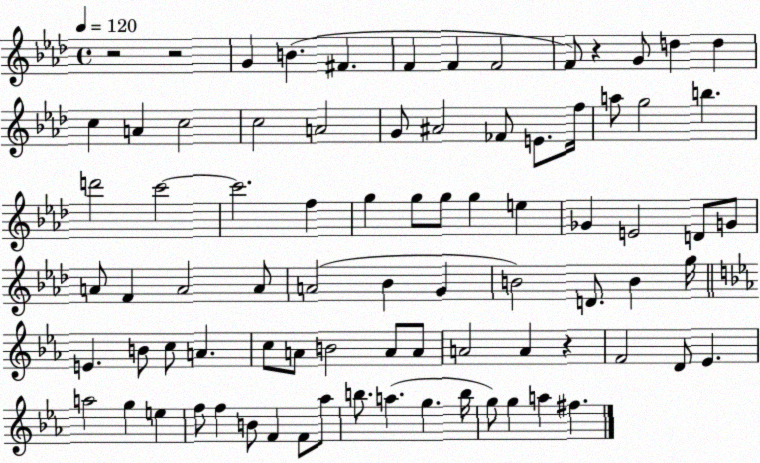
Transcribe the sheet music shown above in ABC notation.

X:1
T:
M:C
L:1/8
Q:1/4=120
K:Ab
z4 z4 | G2 (=B3 ^F3 | F2 F2 F4 | F) z2 G =d2 =d2 |
c2 =A2 c4 | c4 =A4 | G ^A4 _F =E3/2 =f/2 | =a g4 =b3 |
=d'4 c'4- | c'6 f2 | g2 g g g2 =e2 | _G2 =E4 =D =G |
=A F2 =A4 =A | (=A4 B2 G2 | =B4) =D3/2 =B2 g/2 ||
K:Eb
=E3 =B c =A3 | c =A =B4 =A =A | =A4 =A2 z2 | F4 D E3 |
=a4 g2 =e2 | f f2 =B F2 F a | =b3/2 (=a3 g3 =b/2 | g) g2 =a2 ^f3 |]